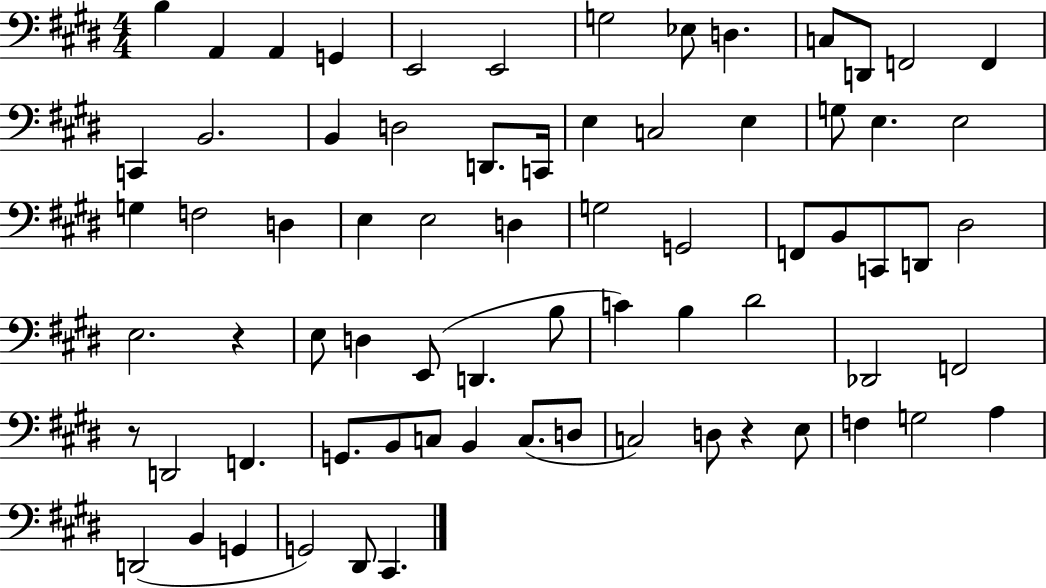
X:1
T:
M:4/4
L:1/8
K:E clef=bass
B,2 A,,2 A,,2 =G,,2 | E,,4 E,,4 | =G,4 _E, =D,3 | =C, =D,, =F,,4 =F,,2 |
=C,,2 B,,6 | B,,2 =D,4 =D,,3/2 =C,,/2 | E,2 =C,4 E,2 | =G, E,3 E,4 |
=G,2 =F,4 =D,2 | E,2 E,4 =D,2 | =G,4 =G,,4 | =F,, B,, =C,, =D,, ^D,4 |
E,6 z2 | E, =D,2 (E,, =D,,3 B, | =C2) B,2 D4 | _D,,4 =F,,4 |
z =D,,4 =F,,3 | =G,,3/2 B,, =C, B,,2 (=C,3/2 =D, | =C,4) =D, z2 E, | =F,2 =G,4 A,2 |
(=D,,4 B,,2 =G,,2 | =G,,4) D,, C,,3 |]